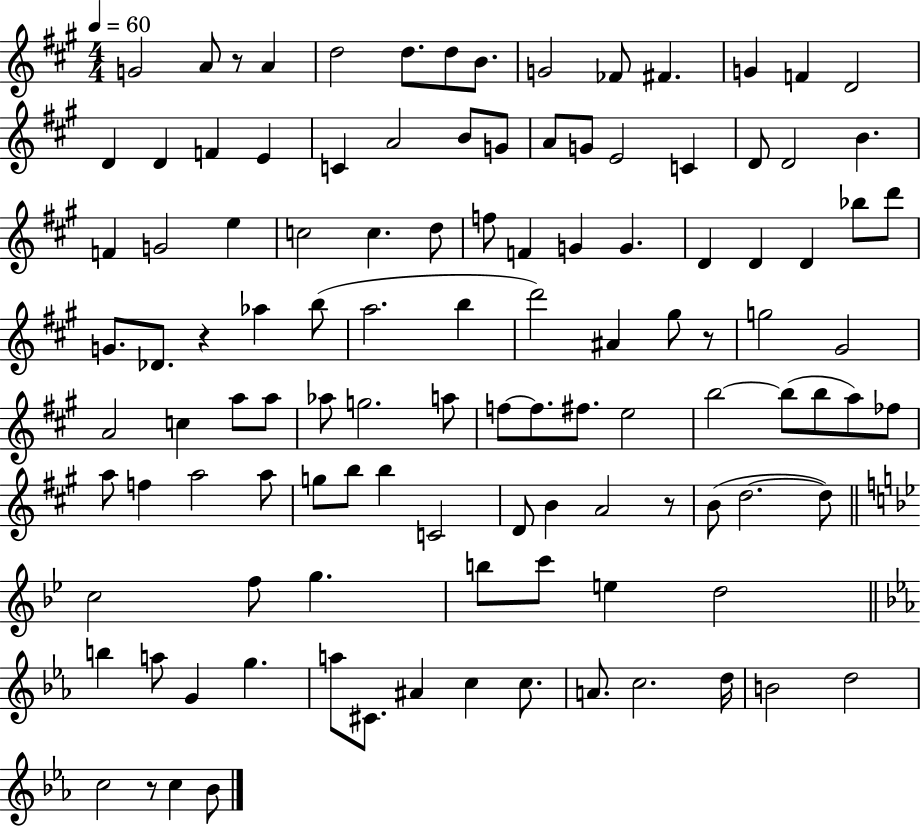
X:1
T:
M:4/4
L:1/8
Q:1/4=60
K:A
=G4 A z A2 | d4 d3/2 d B3/2 | =G4 _F ^F3 | =G2 =F2 D4 |
D2 D2 =F2 E2 | =C2 A4 B =G | A =G E4 =C2 | D D4 B3 |
=F2 =G4 e2 | =c4 =c3 d | =f =F2 =G2 =G3 | D2 D2 D2 _b d' |
=G3/2 _D3/2 z2 _a2 (b | a6 b2 | d'4) ^A2 g z | =g4 ^G4 |
A4 =c2 a a | _a =g6 =a | =f- =f3/2 ^f3/2 e4 | b4- (b b a) _f |
a =f2 a4 a | =g b b2 =C4 | D B2 A4 z | (B d6- d) ||
K:Gm
c4 f g3 | =b c' =e2 d4 ||
K:Eb
=b2 =a G2 g3 | =a ^C3/2 ^A2 =c2 =c3/2 | =A3/2 c6 d/2 | =B4 d4 |
c4 z c2 B |]